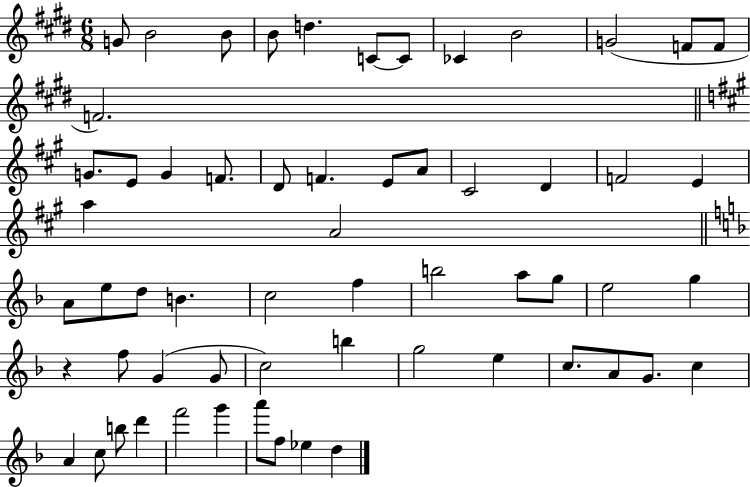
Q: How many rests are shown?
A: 1